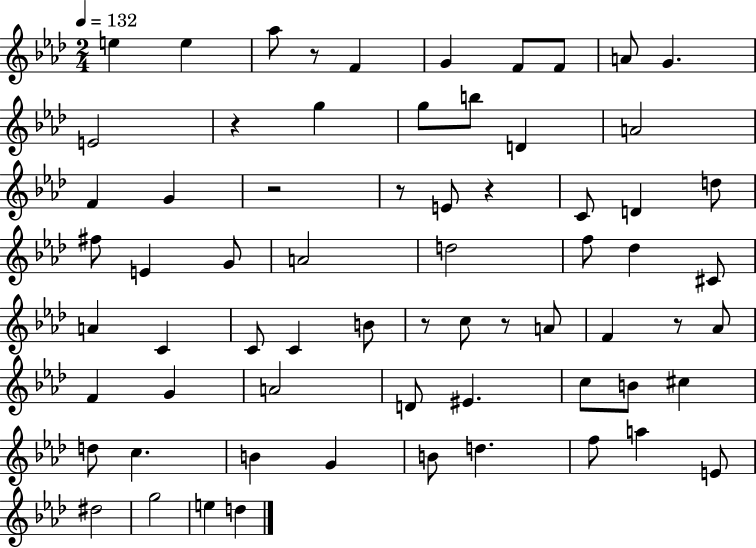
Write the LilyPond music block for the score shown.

{
  \clef treble
  \numericTimeSignature
  \time 2/4
  \key aes \major
  \tempo 4 = 132
  e''4 e''4 | aes''8 r8 f'4 | g'4 f'8 f'8 | a'8 g'4. | \break e'2 | r4 g''4 | g''8 b''8 d'4 | a'2 | \break f'4 g'4 | r2 | r8 e'8 r4 | c'8 d'4 d''8 | \break fis''8 e'4 g'8 | a'2 | d''2 | f''8 des''4 cis'8 | \break a'4 c'4 | c'8 c'4 b'8 | r8 c''8 r8 a'8 | f'4 r8 aes'8 | \break f'4 g'4 | a'2 | d'8 eis'4. | c''8 b'8 cis''4 | \break d''8 c''4. | b'4 g'4 | b'8 d''4. | f''8 a''4 e'8 | \break dis''2 | g''2 | e''4 d''4 | \bar "|."
}